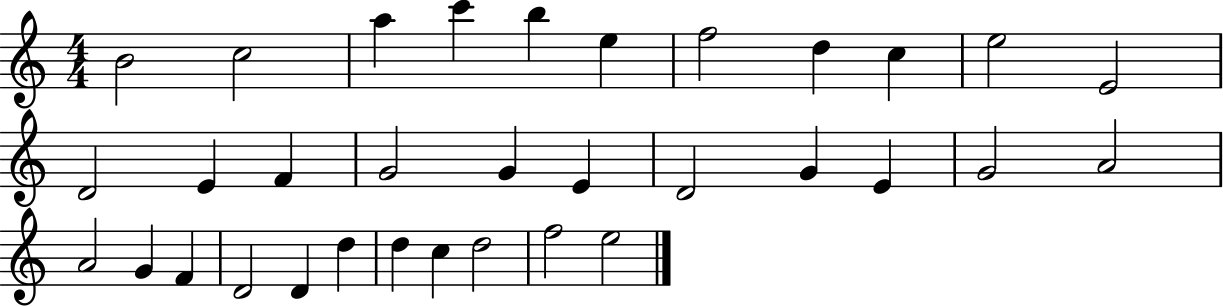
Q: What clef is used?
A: treble